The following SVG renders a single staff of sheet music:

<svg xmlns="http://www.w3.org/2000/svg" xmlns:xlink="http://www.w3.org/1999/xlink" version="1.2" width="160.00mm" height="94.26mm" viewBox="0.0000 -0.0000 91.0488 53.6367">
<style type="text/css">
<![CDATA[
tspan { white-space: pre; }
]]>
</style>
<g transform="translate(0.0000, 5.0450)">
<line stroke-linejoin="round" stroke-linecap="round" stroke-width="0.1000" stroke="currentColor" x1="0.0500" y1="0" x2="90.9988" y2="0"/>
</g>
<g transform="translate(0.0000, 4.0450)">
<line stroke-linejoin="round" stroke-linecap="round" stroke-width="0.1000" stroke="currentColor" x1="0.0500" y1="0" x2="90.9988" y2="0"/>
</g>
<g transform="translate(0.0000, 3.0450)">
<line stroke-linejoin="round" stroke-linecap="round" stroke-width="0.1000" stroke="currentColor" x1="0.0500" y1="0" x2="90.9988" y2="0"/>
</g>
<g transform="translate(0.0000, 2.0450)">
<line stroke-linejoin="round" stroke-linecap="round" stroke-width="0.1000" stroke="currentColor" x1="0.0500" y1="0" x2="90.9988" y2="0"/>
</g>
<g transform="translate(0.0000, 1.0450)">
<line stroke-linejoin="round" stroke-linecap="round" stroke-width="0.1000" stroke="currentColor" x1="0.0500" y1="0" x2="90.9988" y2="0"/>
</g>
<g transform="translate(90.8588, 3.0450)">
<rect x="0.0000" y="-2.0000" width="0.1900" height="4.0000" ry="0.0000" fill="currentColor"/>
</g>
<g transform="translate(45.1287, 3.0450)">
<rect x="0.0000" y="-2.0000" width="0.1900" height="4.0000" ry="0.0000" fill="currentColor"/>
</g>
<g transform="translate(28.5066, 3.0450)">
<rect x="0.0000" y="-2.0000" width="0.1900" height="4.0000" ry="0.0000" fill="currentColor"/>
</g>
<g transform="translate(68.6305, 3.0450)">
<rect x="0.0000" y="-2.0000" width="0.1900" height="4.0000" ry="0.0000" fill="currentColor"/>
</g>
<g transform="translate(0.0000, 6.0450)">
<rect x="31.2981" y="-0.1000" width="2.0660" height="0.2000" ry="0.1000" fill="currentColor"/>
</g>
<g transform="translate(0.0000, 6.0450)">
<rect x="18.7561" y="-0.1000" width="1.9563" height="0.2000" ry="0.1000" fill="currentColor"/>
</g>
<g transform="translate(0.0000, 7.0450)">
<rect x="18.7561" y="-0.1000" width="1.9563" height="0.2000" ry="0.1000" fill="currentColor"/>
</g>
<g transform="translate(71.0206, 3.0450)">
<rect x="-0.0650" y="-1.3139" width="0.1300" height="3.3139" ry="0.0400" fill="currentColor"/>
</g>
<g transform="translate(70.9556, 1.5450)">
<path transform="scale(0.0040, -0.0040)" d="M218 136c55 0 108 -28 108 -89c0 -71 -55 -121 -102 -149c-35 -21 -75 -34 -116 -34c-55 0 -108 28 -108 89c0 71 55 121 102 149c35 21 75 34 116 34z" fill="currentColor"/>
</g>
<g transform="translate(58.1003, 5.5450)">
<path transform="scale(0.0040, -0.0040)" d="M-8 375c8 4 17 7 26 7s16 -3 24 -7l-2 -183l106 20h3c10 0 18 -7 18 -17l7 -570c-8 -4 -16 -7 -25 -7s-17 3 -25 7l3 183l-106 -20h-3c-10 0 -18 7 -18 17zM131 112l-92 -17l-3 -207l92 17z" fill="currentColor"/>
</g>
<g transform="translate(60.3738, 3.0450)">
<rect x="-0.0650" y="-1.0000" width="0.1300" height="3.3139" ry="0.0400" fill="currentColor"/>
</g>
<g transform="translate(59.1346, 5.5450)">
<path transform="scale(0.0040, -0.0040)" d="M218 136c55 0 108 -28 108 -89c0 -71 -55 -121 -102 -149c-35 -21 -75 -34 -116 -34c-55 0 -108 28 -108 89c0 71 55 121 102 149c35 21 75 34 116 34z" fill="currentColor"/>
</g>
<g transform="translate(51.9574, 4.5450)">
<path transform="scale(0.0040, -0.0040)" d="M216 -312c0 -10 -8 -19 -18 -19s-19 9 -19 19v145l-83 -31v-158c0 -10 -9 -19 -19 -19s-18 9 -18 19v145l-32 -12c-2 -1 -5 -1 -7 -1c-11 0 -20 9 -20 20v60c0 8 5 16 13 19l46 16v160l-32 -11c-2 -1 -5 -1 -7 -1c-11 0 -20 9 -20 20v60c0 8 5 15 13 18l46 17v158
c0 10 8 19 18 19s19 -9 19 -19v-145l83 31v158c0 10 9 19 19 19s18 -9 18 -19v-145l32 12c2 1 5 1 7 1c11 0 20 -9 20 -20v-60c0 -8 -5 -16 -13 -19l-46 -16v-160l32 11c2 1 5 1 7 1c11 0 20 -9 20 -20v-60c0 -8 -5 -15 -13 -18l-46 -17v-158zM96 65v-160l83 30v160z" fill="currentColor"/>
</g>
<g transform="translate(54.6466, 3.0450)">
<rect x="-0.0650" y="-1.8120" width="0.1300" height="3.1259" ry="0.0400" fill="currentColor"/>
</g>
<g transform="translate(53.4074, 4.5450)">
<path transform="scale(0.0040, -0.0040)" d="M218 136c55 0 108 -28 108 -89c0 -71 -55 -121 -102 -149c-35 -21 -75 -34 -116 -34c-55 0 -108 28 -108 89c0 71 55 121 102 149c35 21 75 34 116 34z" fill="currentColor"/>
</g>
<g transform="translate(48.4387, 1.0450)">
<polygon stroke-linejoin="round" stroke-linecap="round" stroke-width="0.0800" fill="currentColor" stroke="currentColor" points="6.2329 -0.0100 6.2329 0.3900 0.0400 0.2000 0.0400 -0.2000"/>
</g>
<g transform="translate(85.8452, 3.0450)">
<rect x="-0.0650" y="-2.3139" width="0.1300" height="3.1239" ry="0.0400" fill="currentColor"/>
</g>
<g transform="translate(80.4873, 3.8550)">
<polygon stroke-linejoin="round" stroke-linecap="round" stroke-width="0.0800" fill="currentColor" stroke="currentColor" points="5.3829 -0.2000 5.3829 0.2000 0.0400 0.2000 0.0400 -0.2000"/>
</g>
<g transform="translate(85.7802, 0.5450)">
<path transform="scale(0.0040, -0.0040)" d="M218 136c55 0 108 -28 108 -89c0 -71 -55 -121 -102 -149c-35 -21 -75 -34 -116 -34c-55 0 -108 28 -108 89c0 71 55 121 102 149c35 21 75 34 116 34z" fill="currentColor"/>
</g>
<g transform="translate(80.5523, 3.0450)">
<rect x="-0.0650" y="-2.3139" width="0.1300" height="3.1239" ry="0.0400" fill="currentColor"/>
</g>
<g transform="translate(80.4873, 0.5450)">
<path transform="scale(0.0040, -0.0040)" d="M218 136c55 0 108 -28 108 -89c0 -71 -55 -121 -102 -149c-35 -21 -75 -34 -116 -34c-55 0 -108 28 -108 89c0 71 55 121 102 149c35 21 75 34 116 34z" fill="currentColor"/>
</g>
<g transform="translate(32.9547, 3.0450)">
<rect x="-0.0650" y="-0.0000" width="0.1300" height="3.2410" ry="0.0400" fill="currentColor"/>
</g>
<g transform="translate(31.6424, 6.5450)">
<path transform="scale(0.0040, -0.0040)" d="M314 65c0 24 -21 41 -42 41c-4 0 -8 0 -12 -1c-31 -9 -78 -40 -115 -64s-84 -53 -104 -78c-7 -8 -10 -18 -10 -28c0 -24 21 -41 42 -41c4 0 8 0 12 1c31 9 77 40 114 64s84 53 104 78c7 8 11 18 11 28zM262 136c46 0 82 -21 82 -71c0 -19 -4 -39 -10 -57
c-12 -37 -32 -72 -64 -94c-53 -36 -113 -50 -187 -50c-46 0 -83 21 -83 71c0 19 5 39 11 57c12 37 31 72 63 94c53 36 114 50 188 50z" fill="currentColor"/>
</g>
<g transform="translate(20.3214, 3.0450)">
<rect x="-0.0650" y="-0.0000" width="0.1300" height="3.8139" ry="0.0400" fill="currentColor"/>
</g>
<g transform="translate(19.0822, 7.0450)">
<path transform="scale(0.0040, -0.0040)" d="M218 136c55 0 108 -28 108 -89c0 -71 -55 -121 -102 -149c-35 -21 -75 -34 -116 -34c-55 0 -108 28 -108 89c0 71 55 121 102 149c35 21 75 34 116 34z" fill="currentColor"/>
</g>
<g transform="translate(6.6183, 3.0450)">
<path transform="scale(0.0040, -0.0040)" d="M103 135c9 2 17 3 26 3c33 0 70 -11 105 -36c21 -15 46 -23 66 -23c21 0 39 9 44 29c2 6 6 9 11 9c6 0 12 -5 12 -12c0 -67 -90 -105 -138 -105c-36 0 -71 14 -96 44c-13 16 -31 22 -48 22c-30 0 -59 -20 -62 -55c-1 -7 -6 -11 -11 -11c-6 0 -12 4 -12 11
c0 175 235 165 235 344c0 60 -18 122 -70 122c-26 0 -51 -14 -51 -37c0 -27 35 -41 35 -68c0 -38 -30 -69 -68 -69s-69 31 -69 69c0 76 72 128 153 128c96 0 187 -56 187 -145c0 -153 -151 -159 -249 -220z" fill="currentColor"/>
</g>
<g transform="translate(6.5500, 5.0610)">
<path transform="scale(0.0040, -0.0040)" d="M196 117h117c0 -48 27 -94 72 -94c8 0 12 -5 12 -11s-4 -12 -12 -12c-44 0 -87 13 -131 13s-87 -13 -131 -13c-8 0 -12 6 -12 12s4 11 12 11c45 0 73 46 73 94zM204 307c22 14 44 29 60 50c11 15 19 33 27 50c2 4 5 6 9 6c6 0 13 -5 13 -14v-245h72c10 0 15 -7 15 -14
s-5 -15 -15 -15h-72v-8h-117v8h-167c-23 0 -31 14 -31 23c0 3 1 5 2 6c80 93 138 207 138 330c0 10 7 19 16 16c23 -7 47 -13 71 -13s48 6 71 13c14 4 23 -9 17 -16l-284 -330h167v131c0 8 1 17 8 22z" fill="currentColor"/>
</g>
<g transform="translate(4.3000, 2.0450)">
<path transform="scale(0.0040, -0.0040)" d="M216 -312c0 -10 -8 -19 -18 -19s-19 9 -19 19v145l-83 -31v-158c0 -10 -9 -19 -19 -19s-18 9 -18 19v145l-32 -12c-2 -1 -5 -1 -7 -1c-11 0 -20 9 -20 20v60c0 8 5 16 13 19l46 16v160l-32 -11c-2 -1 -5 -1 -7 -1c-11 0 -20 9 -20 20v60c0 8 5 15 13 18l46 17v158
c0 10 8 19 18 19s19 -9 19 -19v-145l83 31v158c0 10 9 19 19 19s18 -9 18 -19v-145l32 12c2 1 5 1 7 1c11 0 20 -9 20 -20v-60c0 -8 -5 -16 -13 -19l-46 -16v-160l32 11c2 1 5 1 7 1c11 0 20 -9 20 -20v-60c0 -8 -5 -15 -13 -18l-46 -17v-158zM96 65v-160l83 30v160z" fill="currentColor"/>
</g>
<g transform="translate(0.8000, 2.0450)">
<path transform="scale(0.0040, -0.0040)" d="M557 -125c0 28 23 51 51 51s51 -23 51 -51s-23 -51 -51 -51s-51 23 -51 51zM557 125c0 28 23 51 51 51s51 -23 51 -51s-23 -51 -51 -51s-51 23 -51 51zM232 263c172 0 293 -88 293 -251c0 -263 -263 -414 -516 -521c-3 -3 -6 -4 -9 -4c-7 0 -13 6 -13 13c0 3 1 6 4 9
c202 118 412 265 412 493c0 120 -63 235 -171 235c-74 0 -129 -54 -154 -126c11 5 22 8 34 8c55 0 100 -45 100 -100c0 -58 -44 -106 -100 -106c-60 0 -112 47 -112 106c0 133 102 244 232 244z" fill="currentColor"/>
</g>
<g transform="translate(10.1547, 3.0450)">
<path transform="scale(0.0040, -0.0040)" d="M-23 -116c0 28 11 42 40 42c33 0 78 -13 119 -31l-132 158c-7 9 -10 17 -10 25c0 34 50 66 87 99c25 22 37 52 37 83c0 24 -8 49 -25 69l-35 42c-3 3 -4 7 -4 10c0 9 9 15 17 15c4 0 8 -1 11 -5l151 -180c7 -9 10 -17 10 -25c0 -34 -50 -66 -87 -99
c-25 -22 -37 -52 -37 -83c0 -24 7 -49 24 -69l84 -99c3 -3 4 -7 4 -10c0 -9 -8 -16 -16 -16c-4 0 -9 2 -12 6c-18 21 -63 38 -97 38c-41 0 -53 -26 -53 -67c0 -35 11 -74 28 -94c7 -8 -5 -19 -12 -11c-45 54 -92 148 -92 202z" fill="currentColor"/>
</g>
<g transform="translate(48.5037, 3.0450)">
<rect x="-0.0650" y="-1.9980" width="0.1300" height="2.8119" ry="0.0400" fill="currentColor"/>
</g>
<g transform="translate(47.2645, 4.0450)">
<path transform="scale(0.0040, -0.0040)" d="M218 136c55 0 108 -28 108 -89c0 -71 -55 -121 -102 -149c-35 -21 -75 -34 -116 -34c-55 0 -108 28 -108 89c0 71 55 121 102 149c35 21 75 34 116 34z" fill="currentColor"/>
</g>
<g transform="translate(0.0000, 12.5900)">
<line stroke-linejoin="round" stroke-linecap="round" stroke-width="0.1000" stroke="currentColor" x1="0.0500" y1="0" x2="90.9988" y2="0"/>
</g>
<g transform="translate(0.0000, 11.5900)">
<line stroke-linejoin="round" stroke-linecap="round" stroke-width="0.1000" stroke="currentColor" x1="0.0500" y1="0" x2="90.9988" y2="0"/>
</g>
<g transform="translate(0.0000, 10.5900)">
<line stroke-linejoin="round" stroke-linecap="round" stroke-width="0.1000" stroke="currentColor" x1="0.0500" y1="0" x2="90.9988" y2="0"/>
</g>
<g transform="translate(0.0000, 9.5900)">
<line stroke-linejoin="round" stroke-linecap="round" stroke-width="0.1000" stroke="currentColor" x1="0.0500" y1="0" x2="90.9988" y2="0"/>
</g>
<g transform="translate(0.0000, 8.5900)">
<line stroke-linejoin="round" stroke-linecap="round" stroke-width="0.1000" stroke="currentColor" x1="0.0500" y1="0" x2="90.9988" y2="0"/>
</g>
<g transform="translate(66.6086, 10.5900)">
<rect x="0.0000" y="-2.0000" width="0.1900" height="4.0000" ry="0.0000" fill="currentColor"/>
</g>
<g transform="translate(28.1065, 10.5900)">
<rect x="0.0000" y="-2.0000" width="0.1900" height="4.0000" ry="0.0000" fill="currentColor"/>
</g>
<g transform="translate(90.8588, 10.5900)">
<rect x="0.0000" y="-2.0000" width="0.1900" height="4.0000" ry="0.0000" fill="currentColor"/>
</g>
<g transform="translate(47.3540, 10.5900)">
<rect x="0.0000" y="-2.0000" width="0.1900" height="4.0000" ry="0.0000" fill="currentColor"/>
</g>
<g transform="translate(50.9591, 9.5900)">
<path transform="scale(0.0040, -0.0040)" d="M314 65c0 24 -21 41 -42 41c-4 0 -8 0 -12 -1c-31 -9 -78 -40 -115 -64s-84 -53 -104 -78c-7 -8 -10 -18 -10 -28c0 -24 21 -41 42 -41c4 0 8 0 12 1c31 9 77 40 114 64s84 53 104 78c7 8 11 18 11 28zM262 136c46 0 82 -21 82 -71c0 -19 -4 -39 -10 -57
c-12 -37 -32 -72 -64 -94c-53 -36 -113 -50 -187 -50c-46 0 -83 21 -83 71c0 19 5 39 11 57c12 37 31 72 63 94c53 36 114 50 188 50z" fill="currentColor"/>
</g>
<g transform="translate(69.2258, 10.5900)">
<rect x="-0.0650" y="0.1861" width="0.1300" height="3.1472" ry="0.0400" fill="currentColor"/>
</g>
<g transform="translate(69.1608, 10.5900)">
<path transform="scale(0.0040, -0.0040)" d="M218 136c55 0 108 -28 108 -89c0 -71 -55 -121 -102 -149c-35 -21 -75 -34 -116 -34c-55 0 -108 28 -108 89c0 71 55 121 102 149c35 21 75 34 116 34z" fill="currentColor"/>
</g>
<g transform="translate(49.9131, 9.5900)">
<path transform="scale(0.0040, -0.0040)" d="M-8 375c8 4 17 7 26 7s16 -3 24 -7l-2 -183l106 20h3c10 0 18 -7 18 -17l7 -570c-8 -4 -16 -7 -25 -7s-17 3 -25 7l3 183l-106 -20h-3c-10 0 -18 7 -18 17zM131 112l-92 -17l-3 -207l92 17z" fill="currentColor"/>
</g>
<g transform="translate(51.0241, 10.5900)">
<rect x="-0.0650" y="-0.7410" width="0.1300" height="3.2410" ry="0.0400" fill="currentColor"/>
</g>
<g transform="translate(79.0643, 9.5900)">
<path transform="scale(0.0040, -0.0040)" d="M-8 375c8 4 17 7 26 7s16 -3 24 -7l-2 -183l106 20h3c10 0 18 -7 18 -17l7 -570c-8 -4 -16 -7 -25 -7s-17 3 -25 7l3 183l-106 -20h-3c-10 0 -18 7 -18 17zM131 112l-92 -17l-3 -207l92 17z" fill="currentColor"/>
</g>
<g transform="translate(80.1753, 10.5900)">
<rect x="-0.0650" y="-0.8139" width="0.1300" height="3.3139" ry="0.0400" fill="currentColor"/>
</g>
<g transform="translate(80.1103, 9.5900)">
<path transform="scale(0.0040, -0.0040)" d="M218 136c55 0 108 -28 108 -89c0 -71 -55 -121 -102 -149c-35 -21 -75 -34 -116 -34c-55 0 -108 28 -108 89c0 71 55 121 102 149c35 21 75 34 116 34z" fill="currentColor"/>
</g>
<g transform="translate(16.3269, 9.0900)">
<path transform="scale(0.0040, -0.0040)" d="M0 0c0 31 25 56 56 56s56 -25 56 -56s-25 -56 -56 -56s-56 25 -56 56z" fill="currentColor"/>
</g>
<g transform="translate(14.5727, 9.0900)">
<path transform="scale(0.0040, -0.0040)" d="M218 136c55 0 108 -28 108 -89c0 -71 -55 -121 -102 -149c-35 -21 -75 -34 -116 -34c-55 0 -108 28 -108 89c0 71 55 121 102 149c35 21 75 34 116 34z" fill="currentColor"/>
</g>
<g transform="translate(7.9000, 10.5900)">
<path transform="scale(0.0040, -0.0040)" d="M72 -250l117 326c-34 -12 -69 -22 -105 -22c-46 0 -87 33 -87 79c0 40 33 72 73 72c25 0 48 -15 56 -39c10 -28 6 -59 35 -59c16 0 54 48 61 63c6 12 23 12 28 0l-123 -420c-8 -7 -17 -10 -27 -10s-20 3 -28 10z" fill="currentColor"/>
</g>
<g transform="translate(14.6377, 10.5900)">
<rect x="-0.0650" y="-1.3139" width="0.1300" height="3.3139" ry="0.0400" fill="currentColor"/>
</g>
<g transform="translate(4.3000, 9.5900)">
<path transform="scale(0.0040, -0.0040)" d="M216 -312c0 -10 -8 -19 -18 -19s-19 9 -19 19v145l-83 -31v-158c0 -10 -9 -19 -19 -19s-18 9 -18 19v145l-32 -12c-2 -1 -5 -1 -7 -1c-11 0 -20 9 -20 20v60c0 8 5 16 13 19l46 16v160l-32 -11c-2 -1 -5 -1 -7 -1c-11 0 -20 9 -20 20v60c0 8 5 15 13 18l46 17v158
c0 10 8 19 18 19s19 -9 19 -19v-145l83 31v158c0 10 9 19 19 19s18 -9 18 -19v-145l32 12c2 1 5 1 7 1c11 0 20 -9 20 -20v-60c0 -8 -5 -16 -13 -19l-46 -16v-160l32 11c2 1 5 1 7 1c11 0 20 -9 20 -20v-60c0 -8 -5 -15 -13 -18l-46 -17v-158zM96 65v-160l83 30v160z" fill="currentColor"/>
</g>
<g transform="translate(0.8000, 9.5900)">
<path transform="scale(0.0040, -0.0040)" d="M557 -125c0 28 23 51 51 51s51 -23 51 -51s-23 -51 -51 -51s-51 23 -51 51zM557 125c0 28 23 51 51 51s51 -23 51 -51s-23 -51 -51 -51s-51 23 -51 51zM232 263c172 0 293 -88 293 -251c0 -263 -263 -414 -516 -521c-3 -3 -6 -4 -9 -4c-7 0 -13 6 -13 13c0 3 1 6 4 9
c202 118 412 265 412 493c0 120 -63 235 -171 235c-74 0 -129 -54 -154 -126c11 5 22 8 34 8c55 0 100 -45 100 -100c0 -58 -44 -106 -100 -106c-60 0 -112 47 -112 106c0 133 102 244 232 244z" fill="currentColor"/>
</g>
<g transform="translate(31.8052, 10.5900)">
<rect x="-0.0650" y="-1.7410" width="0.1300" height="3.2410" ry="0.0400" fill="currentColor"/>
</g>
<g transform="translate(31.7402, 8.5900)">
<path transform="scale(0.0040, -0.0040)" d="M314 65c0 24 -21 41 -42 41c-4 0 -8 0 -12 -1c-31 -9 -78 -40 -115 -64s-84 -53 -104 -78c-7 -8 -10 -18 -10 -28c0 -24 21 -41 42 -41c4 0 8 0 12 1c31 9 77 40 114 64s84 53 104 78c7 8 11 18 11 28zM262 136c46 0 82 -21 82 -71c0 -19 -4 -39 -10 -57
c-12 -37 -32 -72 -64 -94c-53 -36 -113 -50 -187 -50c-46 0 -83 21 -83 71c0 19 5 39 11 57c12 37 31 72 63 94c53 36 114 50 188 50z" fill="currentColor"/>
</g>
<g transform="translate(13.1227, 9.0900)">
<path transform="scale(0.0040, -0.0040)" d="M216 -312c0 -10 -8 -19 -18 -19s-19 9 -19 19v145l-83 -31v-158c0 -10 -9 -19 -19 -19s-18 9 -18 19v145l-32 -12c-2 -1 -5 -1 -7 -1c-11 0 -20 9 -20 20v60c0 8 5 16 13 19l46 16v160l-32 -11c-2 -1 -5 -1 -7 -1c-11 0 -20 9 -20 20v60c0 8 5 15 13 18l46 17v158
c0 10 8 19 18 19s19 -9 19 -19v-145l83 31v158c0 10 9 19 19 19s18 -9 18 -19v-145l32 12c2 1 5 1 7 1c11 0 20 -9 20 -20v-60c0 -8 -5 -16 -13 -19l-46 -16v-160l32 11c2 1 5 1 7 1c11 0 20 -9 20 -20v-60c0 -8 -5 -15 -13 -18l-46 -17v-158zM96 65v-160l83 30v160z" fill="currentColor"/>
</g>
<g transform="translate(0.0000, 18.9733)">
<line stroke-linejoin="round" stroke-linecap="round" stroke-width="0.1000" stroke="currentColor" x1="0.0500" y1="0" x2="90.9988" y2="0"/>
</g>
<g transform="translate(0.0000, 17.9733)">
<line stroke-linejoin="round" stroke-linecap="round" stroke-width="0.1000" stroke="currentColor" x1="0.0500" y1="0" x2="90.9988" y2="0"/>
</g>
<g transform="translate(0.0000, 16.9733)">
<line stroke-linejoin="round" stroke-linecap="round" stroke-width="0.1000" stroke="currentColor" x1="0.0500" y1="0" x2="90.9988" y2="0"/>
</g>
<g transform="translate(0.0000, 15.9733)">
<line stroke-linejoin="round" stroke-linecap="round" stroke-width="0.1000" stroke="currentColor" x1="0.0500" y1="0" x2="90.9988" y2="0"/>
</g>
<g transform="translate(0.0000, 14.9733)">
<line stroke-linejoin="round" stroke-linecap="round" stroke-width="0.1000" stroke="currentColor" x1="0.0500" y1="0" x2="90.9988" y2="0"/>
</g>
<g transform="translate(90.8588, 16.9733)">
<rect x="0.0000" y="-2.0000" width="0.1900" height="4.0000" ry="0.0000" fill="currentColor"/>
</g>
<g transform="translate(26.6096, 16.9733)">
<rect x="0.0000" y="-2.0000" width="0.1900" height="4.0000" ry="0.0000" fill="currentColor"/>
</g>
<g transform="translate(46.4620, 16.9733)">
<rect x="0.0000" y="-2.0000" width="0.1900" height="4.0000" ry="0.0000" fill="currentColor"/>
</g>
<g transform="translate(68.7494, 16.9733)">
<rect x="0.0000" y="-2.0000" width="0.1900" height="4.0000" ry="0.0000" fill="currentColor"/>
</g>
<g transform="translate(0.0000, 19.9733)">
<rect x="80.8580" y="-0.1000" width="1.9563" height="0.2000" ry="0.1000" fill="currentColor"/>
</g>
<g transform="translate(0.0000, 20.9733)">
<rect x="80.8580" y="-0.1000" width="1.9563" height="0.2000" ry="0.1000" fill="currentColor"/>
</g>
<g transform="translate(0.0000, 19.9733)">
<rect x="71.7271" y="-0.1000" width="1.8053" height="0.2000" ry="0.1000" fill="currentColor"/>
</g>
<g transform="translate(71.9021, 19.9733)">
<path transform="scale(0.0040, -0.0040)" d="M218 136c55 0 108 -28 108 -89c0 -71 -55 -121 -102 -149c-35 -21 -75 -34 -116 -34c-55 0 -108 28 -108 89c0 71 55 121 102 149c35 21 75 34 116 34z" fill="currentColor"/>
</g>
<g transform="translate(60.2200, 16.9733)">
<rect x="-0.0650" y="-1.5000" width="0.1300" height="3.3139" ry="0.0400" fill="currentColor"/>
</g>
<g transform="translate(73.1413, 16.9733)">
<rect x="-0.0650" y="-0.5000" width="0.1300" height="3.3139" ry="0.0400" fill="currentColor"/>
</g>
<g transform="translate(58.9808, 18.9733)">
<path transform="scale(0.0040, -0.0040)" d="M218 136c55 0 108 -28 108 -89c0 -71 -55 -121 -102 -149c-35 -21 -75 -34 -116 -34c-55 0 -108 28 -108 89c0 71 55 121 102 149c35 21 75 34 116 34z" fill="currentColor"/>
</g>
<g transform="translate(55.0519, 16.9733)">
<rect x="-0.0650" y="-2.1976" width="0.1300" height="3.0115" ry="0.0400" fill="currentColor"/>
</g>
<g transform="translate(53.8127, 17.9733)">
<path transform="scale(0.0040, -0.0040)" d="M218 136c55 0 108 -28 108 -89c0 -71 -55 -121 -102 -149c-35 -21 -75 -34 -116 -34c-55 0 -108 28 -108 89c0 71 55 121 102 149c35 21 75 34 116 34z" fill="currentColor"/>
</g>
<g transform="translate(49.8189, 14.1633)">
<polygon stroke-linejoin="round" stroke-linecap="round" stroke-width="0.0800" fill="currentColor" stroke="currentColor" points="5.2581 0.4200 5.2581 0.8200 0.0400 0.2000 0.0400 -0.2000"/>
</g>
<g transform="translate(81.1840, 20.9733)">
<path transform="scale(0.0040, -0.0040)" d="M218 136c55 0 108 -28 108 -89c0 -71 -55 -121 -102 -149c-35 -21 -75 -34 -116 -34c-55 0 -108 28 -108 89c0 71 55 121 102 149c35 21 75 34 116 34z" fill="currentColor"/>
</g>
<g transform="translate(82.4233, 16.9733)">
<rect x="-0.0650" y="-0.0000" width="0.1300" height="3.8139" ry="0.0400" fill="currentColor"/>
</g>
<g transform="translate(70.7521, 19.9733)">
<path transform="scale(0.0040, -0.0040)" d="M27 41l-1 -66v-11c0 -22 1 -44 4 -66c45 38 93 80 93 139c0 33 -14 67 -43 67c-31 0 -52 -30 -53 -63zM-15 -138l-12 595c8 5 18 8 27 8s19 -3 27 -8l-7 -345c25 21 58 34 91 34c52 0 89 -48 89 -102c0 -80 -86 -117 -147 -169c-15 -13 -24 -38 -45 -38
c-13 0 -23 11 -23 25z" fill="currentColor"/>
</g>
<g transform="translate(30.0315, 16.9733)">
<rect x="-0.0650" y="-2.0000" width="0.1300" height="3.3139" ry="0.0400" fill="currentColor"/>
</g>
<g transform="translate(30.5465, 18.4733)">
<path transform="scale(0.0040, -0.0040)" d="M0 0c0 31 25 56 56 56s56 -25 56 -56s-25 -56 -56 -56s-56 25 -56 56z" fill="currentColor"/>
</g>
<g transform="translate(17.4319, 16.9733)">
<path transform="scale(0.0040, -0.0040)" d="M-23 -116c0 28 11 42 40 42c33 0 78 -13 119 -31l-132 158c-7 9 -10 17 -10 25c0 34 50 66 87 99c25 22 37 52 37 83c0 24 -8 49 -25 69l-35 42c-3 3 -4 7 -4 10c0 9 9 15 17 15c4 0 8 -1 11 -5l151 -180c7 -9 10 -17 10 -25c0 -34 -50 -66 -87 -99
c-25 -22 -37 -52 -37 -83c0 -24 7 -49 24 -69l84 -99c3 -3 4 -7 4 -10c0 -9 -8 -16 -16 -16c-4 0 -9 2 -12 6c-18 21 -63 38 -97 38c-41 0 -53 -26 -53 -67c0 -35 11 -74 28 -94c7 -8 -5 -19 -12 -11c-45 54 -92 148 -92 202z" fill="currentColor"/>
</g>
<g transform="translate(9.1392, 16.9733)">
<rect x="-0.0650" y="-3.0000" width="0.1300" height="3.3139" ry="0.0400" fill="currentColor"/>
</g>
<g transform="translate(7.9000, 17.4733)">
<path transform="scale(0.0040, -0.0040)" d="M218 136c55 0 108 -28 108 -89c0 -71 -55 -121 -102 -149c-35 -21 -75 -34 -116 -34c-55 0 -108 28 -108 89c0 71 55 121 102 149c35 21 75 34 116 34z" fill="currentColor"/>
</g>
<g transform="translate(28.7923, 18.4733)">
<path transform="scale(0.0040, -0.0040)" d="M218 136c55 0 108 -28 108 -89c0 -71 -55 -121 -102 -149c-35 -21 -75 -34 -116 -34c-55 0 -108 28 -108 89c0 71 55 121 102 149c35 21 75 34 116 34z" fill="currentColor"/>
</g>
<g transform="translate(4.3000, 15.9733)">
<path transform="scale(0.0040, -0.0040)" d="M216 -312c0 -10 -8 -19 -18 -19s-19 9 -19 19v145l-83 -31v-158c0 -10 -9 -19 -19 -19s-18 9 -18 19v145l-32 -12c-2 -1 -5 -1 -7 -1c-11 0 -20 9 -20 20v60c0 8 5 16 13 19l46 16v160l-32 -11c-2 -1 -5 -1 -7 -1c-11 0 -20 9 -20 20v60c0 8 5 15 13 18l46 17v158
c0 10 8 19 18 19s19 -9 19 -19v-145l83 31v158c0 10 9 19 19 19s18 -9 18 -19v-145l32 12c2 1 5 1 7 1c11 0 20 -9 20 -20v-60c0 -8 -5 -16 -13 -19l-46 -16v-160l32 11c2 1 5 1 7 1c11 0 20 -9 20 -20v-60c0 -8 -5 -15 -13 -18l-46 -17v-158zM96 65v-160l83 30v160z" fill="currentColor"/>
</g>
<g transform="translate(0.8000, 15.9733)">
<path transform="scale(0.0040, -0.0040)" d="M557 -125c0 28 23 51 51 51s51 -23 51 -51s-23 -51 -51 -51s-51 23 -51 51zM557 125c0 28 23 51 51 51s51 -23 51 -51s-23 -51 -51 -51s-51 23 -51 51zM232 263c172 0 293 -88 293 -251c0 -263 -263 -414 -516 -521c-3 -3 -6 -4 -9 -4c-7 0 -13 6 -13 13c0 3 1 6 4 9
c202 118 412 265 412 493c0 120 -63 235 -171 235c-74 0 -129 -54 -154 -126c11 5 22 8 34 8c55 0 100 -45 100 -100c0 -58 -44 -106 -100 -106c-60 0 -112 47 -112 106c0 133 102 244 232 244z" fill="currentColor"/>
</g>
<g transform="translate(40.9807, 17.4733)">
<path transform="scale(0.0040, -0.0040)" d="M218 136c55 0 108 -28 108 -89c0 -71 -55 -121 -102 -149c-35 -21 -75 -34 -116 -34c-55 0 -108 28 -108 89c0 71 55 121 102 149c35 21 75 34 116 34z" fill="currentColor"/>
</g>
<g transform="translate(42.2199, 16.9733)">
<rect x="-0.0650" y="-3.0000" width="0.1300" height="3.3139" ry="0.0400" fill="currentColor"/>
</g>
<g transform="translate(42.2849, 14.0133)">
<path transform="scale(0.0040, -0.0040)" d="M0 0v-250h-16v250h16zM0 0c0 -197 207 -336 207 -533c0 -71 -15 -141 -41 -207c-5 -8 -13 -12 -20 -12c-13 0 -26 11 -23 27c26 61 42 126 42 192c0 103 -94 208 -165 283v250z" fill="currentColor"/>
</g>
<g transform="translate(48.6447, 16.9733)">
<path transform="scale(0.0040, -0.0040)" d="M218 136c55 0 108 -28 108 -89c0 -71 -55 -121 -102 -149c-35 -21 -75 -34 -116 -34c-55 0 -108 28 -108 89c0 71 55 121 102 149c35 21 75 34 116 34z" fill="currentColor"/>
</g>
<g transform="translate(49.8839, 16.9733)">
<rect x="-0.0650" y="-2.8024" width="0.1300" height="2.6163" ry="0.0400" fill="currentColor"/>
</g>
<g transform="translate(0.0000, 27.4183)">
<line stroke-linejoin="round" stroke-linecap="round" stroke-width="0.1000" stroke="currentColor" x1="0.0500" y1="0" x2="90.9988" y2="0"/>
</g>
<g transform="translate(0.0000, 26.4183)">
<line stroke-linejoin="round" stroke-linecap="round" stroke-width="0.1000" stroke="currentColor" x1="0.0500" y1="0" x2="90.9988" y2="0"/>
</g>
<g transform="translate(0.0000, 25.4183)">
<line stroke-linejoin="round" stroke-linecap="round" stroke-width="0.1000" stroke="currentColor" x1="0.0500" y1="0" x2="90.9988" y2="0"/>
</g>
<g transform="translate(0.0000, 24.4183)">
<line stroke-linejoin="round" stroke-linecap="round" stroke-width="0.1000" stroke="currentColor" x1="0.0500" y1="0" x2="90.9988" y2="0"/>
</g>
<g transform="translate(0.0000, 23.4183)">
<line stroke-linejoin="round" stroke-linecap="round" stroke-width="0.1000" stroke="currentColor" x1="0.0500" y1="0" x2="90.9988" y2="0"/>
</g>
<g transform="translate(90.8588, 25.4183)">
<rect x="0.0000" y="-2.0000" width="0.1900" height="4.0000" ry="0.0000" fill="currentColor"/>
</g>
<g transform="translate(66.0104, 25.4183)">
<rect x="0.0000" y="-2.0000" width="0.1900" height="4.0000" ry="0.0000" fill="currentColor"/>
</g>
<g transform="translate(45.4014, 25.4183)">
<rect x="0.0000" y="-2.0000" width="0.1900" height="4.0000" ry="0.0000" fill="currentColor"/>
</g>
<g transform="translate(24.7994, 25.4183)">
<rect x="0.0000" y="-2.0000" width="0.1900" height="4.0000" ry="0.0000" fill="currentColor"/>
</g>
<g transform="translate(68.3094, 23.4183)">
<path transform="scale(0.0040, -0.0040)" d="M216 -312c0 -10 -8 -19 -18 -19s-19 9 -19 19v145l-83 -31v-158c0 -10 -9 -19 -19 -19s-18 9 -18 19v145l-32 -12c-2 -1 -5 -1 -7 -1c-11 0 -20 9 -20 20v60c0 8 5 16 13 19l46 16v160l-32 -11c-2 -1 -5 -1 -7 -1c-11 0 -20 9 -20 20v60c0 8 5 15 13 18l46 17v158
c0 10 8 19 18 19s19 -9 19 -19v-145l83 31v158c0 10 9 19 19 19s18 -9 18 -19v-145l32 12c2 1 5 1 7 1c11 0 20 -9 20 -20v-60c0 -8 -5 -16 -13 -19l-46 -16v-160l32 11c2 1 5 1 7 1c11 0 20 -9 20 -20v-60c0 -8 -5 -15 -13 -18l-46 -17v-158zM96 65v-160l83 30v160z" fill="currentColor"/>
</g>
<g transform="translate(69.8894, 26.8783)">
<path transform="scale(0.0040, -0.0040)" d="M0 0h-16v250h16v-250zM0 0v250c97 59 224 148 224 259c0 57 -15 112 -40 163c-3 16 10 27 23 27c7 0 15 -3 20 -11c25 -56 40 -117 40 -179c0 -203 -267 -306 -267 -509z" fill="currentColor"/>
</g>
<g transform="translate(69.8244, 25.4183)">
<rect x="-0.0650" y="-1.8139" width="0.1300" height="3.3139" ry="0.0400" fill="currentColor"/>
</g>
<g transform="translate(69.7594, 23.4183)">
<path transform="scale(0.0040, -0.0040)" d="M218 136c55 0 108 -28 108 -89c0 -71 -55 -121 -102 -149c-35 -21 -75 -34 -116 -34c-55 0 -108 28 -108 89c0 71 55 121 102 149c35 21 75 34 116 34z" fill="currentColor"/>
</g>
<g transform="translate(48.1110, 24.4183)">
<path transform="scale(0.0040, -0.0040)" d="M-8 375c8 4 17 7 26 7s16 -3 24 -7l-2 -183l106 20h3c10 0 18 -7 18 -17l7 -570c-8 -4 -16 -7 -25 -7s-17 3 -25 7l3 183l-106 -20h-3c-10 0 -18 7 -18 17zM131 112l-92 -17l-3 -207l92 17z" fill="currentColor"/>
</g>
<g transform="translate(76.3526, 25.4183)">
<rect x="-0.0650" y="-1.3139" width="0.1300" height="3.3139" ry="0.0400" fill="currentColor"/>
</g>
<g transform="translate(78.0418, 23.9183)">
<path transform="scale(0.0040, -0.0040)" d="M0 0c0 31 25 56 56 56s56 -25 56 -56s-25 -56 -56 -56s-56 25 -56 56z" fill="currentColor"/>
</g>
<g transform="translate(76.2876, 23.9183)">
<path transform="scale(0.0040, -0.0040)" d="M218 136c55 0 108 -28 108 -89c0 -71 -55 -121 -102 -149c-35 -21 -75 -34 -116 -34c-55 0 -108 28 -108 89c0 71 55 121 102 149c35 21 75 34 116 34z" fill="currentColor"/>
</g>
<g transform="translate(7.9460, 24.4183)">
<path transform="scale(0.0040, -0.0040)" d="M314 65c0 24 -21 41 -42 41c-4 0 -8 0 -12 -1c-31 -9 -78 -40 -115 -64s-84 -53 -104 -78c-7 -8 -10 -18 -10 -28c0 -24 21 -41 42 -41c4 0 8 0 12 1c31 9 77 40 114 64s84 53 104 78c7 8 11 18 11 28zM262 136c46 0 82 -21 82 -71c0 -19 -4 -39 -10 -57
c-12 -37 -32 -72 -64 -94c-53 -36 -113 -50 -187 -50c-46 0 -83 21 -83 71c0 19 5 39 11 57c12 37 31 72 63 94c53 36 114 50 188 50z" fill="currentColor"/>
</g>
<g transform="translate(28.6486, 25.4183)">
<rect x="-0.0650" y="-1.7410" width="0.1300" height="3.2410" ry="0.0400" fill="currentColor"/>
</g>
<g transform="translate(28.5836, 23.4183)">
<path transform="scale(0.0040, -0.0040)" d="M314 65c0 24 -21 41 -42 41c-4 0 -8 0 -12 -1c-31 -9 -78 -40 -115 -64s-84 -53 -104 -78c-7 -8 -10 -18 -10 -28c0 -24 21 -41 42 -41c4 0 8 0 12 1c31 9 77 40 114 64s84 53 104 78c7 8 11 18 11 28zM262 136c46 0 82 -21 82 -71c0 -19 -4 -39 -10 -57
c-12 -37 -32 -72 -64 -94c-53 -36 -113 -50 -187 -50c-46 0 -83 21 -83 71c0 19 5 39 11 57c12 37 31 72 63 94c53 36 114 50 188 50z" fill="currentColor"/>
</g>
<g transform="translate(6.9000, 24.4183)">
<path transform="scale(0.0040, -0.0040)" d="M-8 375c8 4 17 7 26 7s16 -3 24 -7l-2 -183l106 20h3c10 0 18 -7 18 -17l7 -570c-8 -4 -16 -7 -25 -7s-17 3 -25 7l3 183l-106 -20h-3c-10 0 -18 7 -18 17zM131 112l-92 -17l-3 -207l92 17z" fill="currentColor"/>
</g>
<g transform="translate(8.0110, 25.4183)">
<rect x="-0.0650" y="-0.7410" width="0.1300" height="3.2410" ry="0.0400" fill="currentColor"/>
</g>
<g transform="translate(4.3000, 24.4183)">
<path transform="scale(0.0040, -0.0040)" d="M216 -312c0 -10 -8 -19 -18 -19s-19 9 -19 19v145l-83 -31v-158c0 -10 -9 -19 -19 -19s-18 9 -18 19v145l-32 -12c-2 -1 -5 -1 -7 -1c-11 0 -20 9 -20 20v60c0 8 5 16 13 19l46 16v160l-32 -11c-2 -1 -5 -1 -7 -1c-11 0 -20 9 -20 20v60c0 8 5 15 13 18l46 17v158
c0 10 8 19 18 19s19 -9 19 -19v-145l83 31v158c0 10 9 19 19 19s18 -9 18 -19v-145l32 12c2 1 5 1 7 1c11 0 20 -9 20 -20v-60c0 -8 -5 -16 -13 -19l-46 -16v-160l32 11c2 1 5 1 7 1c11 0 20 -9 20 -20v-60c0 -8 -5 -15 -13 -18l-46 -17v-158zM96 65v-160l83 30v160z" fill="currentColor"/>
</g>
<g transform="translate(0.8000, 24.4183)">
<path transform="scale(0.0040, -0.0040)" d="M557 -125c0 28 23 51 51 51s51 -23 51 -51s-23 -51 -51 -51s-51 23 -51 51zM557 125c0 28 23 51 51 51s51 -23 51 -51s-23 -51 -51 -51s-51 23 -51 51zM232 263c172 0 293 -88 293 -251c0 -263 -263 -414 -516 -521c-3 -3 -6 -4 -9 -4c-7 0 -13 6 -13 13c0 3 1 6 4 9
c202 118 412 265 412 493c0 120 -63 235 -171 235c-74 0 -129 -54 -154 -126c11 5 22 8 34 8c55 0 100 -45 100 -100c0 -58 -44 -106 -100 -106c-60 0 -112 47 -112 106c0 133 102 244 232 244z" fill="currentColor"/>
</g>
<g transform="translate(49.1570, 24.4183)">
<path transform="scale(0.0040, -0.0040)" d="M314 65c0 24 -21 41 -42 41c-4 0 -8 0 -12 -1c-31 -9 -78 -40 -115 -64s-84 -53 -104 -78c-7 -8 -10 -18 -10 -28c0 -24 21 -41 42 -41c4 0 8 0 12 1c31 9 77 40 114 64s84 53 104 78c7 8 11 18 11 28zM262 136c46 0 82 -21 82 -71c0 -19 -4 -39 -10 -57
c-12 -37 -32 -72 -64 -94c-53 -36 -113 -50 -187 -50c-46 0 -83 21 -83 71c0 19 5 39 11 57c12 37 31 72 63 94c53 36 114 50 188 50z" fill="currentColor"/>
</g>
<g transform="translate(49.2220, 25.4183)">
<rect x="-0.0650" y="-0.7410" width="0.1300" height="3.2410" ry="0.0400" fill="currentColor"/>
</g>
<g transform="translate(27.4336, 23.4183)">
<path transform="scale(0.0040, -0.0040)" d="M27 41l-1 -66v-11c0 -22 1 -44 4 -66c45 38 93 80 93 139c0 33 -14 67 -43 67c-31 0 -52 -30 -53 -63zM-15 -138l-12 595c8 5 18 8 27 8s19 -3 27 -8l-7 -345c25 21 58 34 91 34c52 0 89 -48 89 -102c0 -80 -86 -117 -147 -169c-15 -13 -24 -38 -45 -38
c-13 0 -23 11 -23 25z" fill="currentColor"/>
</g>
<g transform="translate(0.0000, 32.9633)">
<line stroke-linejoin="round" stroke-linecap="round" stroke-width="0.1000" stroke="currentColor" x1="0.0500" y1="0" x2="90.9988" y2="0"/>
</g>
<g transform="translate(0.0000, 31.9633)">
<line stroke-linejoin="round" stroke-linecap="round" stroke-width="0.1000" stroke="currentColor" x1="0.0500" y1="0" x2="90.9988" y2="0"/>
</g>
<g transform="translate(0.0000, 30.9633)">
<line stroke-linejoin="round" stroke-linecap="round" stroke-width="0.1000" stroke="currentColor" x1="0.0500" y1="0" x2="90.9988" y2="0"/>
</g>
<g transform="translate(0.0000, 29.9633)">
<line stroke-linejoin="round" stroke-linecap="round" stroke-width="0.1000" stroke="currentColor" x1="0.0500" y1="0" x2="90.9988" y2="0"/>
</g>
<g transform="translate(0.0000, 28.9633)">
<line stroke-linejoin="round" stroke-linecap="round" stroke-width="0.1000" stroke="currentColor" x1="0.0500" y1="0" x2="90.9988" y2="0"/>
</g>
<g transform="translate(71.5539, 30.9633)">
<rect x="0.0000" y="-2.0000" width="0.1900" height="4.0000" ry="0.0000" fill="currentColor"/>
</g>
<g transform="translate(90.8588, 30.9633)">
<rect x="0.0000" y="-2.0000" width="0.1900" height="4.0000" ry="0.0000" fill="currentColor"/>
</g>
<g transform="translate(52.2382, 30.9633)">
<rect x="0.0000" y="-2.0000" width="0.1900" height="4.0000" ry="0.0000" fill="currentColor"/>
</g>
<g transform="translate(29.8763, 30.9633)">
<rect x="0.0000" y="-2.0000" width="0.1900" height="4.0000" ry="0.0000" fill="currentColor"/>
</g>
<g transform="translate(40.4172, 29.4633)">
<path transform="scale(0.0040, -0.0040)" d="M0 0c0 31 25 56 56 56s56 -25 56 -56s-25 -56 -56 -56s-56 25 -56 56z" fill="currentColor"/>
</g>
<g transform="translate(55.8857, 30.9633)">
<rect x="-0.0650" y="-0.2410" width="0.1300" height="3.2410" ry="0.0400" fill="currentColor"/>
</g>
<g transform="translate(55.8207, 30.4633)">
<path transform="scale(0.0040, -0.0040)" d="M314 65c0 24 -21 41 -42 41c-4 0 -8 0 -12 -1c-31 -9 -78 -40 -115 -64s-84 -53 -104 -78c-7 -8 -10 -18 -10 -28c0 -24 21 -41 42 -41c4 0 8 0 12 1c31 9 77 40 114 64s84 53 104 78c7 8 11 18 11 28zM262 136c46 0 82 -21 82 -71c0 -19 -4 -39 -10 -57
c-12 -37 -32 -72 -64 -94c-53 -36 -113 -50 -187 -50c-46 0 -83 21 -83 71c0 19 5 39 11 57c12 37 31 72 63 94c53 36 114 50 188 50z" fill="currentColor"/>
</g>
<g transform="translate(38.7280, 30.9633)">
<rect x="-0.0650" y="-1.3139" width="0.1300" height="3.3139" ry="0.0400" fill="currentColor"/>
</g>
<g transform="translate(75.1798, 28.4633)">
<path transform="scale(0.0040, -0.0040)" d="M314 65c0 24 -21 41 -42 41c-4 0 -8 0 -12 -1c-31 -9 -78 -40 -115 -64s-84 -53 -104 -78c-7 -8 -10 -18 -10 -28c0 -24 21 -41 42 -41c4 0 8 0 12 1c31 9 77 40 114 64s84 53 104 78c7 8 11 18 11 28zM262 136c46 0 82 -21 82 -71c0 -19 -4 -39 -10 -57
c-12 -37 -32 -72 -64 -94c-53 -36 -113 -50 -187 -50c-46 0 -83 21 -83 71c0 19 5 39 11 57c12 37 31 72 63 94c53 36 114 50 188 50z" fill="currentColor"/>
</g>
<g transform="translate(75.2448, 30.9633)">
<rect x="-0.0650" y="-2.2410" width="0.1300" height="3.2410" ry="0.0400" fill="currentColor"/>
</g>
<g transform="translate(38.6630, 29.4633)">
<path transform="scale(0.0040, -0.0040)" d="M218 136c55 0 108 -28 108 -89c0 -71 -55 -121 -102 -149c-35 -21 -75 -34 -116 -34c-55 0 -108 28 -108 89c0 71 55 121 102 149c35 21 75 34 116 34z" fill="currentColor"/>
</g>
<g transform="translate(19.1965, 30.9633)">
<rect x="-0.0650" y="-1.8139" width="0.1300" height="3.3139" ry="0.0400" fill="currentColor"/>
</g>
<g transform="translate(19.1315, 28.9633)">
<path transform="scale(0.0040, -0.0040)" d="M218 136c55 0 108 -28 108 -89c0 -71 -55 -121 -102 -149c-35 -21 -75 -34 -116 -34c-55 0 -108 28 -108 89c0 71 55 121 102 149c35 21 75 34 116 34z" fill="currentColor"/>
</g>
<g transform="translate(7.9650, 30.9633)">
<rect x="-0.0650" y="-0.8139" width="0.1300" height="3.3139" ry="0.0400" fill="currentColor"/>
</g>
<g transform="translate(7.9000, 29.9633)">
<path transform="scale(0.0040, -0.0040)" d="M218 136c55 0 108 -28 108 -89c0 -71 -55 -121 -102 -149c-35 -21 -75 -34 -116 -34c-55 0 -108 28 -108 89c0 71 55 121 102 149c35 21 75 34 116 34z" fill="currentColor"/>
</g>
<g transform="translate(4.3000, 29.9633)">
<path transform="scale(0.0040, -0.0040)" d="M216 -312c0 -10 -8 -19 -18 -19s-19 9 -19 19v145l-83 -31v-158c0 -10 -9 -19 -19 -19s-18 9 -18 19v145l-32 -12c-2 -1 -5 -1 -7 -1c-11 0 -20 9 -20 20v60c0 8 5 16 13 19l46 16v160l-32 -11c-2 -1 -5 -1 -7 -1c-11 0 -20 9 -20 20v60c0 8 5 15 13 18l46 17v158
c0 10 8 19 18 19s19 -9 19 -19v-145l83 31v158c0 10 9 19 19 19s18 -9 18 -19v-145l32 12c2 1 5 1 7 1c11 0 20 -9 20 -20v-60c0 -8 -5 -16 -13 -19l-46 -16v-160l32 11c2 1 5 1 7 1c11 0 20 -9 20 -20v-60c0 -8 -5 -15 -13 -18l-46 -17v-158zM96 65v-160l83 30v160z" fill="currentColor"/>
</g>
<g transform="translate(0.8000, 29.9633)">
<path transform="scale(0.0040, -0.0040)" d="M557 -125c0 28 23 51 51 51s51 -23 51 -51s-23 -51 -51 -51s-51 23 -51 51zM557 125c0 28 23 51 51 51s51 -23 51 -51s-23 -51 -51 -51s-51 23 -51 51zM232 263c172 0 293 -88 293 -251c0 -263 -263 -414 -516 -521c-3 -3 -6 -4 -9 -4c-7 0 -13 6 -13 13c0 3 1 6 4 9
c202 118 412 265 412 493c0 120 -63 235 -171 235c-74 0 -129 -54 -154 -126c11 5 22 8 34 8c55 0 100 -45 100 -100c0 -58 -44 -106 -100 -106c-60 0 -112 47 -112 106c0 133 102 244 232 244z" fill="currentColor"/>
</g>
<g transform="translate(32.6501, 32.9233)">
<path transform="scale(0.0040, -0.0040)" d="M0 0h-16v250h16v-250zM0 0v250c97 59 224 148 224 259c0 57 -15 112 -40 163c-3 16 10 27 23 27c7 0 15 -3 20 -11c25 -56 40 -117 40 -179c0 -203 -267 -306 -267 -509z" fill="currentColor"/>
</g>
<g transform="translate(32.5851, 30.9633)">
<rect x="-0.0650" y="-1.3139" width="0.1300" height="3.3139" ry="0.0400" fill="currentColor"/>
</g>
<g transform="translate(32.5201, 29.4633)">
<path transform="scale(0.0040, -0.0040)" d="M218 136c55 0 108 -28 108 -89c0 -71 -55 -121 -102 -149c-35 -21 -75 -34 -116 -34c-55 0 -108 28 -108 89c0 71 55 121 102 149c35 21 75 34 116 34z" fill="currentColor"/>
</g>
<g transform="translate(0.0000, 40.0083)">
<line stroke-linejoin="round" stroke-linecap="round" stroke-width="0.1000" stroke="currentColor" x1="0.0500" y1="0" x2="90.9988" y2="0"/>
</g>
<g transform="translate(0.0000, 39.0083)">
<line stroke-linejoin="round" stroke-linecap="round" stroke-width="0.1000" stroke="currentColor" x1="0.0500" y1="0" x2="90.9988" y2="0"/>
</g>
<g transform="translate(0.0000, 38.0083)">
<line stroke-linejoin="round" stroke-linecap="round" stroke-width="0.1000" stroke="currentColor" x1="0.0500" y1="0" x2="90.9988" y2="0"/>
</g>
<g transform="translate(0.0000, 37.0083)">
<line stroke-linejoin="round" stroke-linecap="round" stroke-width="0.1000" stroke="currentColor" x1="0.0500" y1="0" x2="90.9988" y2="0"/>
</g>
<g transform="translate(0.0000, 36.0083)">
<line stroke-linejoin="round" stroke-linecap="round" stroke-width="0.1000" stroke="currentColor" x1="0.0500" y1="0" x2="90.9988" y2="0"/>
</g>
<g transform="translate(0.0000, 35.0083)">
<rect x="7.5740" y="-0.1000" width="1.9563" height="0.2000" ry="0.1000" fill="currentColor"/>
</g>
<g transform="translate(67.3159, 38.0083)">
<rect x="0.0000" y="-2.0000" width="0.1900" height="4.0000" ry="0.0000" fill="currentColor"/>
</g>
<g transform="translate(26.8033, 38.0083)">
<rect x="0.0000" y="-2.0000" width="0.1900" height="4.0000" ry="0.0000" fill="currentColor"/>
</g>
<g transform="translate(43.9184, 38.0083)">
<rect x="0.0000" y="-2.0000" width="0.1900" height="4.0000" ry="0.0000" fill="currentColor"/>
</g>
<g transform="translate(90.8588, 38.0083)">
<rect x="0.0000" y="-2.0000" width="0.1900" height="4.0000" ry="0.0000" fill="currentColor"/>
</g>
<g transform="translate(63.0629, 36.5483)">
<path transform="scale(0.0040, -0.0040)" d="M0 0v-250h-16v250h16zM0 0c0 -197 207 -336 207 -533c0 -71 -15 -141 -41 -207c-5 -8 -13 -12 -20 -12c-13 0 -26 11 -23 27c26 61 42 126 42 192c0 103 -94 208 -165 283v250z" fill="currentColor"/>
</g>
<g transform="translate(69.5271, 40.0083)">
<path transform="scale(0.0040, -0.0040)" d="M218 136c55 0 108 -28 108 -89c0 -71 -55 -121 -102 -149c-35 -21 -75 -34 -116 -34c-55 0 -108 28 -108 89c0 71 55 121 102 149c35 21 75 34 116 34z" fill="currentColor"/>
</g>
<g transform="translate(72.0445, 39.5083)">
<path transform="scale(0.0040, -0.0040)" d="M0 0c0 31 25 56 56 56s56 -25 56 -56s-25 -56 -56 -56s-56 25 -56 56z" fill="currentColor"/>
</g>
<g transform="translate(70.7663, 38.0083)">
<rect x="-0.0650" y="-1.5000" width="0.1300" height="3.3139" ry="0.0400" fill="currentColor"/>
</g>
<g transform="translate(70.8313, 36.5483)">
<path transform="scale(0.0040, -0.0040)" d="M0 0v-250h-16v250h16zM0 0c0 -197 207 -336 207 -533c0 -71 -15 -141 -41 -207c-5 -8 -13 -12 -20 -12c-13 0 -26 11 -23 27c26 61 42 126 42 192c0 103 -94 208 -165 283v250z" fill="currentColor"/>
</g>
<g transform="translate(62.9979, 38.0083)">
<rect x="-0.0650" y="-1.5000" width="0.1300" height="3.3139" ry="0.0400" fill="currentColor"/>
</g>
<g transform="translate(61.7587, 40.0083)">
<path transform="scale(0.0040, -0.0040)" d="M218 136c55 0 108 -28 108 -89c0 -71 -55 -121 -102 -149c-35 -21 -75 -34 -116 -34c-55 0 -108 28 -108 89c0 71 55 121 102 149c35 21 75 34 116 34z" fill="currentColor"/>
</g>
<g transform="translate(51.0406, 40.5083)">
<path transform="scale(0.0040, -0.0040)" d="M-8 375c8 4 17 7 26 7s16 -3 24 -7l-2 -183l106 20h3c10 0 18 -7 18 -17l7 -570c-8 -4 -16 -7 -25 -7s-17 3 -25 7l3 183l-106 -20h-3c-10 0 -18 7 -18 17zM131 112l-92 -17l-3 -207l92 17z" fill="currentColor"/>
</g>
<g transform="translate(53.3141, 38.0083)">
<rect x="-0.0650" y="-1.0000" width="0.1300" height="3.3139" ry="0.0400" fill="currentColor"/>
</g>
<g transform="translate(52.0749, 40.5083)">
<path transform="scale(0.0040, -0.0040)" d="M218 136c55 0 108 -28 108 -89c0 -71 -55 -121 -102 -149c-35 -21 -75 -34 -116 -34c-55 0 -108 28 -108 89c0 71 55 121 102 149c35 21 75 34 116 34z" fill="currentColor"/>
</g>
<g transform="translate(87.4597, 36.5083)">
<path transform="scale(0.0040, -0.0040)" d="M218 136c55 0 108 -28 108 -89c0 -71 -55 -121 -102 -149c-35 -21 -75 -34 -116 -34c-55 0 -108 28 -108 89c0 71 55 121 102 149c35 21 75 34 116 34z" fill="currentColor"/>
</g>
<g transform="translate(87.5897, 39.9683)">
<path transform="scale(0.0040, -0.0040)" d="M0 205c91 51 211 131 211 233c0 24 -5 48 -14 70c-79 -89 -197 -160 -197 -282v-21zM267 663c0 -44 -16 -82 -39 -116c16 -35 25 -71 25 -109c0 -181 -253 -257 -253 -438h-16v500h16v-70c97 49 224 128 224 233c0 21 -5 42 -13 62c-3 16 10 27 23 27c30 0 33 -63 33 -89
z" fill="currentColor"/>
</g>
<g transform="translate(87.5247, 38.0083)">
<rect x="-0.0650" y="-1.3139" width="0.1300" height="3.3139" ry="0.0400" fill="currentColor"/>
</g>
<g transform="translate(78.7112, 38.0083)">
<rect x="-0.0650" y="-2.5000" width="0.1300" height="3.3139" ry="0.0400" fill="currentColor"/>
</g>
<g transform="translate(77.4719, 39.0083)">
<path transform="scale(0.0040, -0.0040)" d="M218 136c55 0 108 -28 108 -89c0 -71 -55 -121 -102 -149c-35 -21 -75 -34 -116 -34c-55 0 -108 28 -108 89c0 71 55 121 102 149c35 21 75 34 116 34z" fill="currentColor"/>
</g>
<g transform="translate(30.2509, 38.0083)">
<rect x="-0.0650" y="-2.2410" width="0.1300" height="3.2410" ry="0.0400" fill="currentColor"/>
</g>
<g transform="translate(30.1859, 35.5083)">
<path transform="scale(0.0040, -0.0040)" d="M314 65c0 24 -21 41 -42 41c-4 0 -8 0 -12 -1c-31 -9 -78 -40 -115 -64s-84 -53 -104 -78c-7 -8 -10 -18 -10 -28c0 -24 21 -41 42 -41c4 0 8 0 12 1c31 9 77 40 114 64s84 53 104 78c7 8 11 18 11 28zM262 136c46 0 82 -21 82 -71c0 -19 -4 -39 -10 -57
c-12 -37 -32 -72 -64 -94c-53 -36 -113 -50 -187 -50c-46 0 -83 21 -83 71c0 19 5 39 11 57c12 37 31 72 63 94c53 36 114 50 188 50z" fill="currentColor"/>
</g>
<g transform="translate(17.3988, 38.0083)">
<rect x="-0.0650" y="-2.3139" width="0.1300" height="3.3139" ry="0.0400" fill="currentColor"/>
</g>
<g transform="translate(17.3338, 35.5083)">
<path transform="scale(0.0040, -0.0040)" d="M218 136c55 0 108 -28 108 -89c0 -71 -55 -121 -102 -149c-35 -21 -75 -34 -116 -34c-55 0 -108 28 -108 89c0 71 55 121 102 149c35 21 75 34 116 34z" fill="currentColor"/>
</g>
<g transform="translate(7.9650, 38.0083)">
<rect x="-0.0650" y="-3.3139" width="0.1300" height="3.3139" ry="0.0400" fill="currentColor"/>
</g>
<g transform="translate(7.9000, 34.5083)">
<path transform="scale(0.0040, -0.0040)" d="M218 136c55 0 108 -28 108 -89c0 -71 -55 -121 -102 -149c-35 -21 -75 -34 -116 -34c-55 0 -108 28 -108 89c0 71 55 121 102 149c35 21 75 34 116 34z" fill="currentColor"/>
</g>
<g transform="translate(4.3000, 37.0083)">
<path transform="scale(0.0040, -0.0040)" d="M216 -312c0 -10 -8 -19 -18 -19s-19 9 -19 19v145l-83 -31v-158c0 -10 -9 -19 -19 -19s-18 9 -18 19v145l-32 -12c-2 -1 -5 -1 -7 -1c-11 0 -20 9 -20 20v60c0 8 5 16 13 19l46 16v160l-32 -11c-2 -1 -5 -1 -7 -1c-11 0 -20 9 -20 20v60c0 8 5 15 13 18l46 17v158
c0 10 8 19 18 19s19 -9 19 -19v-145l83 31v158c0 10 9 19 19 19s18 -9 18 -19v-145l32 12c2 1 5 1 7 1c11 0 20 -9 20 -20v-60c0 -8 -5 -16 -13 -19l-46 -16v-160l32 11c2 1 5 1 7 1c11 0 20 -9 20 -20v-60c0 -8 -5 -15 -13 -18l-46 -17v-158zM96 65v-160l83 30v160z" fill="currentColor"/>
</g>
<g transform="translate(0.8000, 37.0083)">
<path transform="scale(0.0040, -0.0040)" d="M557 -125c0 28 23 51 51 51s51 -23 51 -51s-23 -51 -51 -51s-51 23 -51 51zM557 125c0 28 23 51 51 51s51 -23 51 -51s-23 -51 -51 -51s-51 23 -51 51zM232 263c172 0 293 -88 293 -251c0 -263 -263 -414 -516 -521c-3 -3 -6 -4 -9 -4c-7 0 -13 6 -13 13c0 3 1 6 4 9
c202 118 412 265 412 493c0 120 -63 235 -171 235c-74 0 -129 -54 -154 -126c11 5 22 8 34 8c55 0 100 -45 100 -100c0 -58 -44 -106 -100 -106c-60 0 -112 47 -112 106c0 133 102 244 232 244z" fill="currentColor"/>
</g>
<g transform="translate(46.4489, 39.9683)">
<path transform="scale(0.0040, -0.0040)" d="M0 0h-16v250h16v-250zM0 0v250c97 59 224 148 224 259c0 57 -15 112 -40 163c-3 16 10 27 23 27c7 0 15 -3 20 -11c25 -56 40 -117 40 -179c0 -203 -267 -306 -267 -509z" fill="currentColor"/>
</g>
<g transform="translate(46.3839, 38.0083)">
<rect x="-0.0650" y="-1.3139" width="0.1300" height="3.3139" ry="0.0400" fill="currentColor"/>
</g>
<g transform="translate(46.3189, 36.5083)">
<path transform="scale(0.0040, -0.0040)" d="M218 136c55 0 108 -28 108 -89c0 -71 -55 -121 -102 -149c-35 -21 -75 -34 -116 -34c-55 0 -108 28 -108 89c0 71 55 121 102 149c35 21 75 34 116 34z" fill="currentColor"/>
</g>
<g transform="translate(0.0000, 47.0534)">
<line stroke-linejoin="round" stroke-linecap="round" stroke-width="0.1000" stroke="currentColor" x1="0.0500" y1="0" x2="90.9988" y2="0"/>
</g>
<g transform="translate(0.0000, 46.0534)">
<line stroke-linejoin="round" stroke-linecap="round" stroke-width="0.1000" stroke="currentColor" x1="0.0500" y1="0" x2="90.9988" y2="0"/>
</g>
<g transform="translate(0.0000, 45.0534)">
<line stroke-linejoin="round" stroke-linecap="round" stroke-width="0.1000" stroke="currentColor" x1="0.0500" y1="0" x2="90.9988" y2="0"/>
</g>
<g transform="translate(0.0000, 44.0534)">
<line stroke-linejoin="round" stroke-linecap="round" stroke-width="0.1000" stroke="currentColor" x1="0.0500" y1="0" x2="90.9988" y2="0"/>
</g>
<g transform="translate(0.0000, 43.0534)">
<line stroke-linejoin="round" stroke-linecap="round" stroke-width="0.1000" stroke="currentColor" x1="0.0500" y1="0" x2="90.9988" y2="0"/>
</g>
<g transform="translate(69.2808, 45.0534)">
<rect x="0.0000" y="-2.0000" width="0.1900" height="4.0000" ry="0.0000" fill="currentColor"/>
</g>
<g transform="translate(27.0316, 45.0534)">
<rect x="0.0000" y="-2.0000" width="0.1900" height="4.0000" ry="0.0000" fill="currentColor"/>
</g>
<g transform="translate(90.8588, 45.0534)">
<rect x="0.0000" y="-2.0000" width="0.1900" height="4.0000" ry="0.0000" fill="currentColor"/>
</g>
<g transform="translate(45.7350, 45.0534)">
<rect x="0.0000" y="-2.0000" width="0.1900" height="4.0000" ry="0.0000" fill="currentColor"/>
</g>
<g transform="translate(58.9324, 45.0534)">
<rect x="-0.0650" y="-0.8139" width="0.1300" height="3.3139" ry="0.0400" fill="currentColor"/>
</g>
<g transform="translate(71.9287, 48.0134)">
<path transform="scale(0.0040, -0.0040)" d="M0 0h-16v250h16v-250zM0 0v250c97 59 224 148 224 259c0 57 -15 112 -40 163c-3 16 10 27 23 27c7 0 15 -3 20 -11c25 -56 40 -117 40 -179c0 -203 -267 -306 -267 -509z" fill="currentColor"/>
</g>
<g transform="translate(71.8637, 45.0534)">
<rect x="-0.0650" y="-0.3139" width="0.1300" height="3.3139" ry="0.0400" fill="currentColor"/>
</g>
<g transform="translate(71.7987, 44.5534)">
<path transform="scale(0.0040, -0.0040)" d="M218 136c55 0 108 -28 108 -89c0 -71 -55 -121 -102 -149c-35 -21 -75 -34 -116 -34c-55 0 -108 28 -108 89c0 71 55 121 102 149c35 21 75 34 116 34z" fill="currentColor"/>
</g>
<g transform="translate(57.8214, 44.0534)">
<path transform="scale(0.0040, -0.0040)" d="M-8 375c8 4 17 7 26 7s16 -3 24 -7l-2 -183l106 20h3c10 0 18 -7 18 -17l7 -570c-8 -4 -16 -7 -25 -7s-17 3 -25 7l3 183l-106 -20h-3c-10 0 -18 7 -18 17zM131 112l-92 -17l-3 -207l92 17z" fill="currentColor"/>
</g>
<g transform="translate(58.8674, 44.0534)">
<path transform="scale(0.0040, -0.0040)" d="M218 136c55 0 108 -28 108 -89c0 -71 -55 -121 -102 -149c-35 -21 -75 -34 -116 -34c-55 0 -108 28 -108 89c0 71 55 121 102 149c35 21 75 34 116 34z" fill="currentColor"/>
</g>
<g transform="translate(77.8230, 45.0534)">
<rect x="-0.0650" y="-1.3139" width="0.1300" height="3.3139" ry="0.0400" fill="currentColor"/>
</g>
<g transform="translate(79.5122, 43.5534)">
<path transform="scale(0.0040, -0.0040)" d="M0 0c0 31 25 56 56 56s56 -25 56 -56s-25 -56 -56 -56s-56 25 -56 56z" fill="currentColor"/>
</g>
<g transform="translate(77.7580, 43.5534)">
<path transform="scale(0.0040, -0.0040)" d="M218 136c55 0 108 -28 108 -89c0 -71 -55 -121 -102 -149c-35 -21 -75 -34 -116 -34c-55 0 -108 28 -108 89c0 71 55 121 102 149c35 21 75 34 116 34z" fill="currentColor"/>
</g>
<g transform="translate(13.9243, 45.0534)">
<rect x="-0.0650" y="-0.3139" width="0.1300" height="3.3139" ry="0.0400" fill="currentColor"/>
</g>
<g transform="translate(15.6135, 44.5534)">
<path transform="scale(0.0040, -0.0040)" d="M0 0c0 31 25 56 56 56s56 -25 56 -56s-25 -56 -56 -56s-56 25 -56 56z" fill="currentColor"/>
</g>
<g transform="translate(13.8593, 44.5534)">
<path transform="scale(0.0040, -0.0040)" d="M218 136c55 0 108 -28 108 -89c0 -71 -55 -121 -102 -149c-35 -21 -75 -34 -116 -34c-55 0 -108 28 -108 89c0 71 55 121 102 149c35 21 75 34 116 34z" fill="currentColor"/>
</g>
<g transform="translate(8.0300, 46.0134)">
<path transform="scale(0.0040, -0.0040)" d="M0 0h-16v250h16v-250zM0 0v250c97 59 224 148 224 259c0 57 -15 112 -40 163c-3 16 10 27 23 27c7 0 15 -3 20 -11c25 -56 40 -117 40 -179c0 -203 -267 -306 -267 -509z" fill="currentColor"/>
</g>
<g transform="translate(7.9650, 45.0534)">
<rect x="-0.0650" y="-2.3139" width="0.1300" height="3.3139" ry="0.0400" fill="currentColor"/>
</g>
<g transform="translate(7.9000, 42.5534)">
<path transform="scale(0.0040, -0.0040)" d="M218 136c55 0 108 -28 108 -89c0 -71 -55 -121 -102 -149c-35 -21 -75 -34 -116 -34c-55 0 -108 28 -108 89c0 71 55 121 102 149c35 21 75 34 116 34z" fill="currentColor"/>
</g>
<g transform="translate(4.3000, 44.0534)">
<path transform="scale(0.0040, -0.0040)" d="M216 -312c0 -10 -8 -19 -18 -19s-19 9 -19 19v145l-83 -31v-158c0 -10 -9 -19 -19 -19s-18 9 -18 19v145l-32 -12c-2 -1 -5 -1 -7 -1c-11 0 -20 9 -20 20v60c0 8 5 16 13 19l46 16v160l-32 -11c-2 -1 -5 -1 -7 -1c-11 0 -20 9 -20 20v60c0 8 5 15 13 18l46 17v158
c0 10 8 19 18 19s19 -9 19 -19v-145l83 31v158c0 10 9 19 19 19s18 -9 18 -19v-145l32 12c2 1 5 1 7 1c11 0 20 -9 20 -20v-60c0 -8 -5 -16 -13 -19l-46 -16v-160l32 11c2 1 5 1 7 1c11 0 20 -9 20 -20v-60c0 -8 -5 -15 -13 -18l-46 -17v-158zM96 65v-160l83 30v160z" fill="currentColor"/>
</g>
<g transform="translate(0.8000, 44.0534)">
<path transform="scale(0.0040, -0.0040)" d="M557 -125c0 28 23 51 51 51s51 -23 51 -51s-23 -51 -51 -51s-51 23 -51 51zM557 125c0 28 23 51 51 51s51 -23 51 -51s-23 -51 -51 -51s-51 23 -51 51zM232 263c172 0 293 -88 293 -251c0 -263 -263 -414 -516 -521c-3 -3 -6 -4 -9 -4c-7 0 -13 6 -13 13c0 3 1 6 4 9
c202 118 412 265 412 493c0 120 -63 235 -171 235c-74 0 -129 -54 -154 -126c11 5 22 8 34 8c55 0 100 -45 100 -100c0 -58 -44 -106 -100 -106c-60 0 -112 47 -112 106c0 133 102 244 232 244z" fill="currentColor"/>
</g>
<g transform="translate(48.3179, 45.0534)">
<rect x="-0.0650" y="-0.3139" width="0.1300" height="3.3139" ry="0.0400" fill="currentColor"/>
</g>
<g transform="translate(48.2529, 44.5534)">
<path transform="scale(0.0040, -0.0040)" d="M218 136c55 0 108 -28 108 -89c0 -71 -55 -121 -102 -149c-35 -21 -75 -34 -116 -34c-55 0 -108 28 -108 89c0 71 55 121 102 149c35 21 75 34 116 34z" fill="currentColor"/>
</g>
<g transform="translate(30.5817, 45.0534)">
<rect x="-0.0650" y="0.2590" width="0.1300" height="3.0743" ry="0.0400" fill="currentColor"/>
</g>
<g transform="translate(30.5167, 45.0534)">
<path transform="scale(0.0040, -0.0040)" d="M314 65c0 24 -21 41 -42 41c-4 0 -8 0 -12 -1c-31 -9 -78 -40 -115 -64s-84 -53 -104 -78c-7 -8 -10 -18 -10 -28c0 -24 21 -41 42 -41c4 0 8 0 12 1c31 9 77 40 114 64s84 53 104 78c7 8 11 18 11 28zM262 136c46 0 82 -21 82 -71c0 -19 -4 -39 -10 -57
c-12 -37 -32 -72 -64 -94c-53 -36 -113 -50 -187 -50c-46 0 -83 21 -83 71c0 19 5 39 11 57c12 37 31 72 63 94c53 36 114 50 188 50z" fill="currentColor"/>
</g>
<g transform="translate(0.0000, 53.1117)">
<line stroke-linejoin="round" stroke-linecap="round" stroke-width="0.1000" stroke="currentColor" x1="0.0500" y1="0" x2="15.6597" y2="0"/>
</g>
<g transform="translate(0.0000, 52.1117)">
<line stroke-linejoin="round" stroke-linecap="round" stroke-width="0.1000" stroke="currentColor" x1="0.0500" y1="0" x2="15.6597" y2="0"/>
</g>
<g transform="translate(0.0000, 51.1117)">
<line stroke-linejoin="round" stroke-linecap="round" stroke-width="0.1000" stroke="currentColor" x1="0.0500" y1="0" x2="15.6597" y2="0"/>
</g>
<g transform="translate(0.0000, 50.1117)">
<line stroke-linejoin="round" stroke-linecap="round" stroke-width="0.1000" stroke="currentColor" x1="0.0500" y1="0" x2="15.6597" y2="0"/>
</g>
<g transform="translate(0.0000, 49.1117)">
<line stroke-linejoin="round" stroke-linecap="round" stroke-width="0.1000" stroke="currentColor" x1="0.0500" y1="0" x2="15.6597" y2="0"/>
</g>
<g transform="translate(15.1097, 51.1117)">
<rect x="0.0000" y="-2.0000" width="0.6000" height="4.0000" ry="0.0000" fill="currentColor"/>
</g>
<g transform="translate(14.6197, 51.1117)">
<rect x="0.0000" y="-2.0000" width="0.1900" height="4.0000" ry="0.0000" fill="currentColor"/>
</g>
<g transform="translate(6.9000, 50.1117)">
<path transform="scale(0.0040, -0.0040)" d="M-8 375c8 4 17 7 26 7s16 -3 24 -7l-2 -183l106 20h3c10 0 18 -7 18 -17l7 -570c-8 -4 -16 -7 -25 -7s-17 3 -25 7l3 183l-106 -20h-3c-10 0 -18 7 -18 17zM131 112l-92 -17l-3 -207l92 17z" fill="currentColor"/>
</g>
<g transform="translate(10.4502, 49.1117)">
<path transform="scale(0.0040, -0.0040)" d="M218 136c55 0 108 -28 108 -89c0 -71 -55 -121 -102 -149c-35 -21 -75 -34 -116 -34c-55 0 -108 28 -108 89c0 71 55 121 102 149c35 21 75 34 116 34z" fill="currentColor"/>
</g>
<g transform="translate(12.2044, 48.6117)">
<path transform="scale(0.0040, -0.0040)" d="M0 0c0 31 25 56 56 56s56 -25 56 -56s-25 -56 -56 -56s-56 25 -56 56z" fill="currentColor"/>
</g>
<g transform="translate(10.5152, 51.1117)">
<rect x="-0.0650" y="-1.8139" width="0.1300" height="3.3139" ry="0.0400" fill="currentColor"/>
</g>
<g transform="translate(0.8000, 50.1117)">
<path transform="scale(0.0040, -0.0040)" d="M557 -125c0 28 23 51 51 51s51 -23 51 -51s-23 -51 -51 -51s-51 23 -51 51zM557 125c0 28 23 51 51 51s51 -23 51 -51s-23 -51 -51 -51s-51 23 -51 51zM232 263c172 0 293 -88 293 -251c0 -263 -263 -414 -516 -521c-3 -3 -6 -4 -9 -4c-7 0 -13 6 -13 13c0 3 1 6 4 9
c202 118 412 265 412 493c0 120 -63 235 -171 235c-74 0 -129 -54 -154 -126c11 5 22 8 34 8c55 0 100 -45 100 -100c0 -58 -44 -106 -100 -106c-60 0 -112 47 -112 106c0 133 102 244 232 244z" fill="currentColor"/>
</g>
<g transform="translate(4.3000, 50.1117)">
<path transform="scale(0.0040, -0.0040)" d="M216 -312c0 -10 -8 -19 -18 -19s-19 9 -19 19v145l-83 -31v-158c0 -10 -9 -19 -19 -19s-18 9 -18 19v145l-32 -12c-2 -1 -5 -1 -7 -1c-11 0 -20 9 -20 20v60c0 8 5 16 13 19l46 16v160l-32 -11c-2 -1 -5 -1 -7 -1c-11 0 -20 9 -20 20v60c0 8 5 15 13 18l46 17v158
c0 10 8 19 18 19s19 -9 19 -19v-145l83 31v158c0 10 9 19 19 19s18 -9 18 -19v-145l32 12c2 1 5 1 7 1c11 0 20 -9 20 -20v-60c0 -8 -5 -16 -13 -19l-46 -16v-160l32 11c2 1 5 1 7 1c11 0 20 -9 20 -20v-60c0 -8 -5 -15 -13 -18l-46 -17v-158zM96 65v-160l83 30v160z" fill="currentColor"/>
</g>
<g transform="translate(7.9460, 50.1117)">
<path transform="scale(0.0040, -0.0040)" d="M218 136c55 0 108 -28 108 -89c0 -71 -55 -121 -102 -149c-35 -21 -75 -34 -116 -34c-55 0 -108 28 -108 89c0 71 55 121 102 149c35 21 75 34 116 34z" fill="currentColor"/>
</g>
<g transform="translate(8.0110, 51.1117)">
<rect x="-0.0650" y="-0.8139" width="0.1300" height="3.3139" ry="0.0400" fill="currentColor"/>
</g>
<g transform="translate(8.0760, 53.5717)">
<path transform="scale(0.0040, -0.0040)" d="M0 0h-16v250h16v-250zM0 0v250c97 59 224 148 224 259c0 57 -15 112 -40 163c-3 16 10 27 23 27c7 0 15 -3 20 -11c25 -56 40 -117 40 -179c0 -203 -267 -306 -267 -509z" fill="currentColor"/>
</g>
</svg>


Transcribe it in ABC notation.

X:1
T:
M:2/4
L:1/8
K:G clef=bass
z2 C,,2 | D,,4 | B,, ^A,, =F,,2 | G,2 B, B, |
z ^G,3 | A,4 | =F,4 | D,2 =F,2 |
C,2 z2 | A,,3 C, | D, B,, G,,2 | _E,,2 C,,2 |
=F,4 | _A,4 | =F,4 | ^A, G,3 |
F,2 A,2 | G, G,3 | E,4 | B,4 |
D2 B,2 | B,4 | G, =F,,2 G,, | G,,3/2 B,,2 G,/2 |
B, E,3 | D,4 | E,2 =F,2 | E, G,3 |
=F, A,3 |]